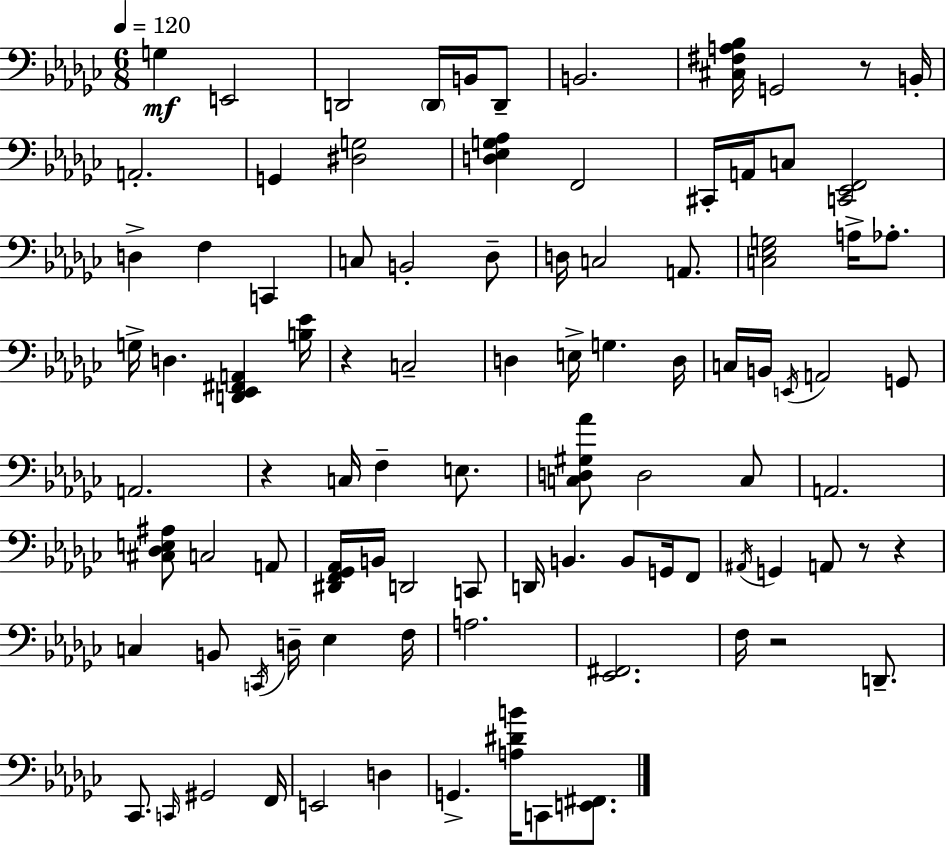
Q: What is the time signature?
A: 6/8